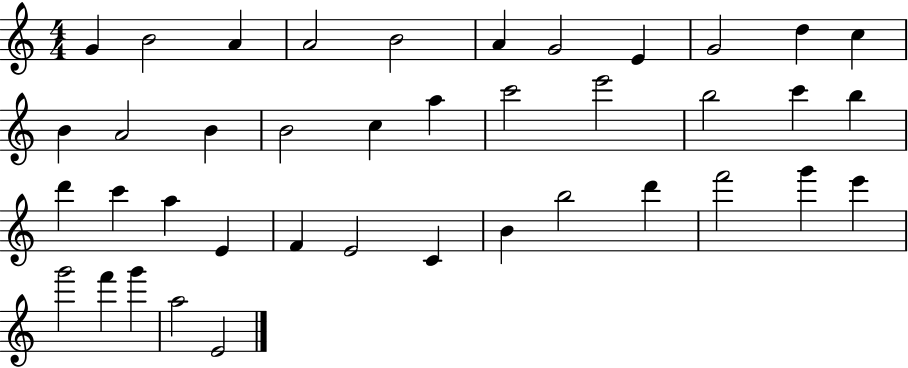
X:1
T:
M:4/4
L:1/8
K:C
G2 B4 A2 | A4 B4 | A2 G4 E2 | G4 d2 c2 |
B2 A4 B2 | B4 c2 a2 | c'4 e'4 | b4 c'2 b2 |
d'2 c'2 a2 E2 | F2 E4 C2 | B2 b4 d'2 | f'4 g'2 e'2 |
g'4 f'2 g'2 | a4 E4 |]